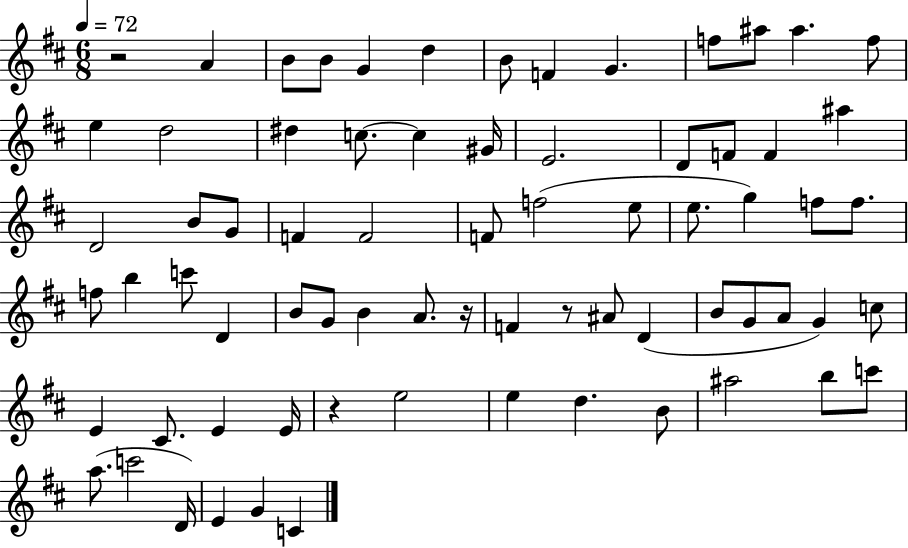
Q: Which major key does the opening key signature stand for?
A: D major